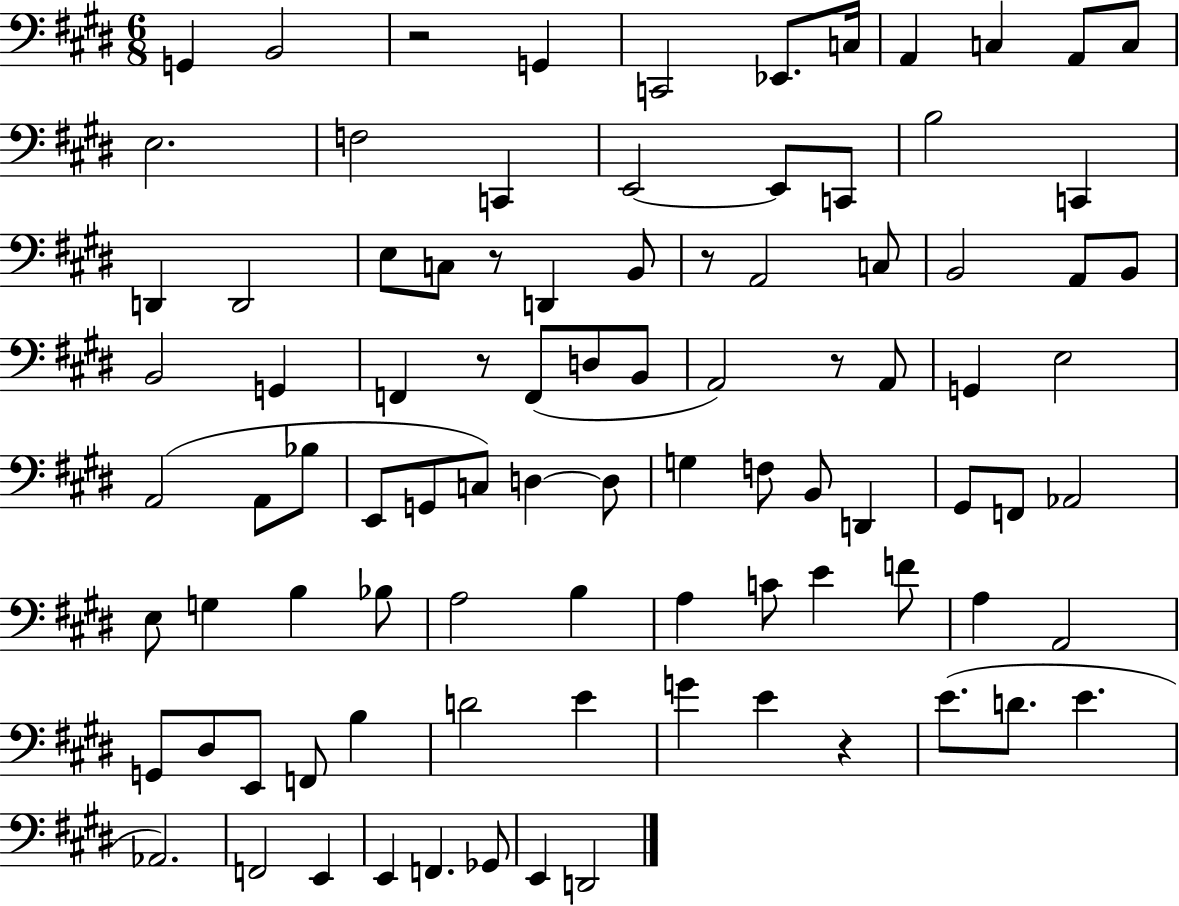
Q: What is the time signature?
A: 6/8